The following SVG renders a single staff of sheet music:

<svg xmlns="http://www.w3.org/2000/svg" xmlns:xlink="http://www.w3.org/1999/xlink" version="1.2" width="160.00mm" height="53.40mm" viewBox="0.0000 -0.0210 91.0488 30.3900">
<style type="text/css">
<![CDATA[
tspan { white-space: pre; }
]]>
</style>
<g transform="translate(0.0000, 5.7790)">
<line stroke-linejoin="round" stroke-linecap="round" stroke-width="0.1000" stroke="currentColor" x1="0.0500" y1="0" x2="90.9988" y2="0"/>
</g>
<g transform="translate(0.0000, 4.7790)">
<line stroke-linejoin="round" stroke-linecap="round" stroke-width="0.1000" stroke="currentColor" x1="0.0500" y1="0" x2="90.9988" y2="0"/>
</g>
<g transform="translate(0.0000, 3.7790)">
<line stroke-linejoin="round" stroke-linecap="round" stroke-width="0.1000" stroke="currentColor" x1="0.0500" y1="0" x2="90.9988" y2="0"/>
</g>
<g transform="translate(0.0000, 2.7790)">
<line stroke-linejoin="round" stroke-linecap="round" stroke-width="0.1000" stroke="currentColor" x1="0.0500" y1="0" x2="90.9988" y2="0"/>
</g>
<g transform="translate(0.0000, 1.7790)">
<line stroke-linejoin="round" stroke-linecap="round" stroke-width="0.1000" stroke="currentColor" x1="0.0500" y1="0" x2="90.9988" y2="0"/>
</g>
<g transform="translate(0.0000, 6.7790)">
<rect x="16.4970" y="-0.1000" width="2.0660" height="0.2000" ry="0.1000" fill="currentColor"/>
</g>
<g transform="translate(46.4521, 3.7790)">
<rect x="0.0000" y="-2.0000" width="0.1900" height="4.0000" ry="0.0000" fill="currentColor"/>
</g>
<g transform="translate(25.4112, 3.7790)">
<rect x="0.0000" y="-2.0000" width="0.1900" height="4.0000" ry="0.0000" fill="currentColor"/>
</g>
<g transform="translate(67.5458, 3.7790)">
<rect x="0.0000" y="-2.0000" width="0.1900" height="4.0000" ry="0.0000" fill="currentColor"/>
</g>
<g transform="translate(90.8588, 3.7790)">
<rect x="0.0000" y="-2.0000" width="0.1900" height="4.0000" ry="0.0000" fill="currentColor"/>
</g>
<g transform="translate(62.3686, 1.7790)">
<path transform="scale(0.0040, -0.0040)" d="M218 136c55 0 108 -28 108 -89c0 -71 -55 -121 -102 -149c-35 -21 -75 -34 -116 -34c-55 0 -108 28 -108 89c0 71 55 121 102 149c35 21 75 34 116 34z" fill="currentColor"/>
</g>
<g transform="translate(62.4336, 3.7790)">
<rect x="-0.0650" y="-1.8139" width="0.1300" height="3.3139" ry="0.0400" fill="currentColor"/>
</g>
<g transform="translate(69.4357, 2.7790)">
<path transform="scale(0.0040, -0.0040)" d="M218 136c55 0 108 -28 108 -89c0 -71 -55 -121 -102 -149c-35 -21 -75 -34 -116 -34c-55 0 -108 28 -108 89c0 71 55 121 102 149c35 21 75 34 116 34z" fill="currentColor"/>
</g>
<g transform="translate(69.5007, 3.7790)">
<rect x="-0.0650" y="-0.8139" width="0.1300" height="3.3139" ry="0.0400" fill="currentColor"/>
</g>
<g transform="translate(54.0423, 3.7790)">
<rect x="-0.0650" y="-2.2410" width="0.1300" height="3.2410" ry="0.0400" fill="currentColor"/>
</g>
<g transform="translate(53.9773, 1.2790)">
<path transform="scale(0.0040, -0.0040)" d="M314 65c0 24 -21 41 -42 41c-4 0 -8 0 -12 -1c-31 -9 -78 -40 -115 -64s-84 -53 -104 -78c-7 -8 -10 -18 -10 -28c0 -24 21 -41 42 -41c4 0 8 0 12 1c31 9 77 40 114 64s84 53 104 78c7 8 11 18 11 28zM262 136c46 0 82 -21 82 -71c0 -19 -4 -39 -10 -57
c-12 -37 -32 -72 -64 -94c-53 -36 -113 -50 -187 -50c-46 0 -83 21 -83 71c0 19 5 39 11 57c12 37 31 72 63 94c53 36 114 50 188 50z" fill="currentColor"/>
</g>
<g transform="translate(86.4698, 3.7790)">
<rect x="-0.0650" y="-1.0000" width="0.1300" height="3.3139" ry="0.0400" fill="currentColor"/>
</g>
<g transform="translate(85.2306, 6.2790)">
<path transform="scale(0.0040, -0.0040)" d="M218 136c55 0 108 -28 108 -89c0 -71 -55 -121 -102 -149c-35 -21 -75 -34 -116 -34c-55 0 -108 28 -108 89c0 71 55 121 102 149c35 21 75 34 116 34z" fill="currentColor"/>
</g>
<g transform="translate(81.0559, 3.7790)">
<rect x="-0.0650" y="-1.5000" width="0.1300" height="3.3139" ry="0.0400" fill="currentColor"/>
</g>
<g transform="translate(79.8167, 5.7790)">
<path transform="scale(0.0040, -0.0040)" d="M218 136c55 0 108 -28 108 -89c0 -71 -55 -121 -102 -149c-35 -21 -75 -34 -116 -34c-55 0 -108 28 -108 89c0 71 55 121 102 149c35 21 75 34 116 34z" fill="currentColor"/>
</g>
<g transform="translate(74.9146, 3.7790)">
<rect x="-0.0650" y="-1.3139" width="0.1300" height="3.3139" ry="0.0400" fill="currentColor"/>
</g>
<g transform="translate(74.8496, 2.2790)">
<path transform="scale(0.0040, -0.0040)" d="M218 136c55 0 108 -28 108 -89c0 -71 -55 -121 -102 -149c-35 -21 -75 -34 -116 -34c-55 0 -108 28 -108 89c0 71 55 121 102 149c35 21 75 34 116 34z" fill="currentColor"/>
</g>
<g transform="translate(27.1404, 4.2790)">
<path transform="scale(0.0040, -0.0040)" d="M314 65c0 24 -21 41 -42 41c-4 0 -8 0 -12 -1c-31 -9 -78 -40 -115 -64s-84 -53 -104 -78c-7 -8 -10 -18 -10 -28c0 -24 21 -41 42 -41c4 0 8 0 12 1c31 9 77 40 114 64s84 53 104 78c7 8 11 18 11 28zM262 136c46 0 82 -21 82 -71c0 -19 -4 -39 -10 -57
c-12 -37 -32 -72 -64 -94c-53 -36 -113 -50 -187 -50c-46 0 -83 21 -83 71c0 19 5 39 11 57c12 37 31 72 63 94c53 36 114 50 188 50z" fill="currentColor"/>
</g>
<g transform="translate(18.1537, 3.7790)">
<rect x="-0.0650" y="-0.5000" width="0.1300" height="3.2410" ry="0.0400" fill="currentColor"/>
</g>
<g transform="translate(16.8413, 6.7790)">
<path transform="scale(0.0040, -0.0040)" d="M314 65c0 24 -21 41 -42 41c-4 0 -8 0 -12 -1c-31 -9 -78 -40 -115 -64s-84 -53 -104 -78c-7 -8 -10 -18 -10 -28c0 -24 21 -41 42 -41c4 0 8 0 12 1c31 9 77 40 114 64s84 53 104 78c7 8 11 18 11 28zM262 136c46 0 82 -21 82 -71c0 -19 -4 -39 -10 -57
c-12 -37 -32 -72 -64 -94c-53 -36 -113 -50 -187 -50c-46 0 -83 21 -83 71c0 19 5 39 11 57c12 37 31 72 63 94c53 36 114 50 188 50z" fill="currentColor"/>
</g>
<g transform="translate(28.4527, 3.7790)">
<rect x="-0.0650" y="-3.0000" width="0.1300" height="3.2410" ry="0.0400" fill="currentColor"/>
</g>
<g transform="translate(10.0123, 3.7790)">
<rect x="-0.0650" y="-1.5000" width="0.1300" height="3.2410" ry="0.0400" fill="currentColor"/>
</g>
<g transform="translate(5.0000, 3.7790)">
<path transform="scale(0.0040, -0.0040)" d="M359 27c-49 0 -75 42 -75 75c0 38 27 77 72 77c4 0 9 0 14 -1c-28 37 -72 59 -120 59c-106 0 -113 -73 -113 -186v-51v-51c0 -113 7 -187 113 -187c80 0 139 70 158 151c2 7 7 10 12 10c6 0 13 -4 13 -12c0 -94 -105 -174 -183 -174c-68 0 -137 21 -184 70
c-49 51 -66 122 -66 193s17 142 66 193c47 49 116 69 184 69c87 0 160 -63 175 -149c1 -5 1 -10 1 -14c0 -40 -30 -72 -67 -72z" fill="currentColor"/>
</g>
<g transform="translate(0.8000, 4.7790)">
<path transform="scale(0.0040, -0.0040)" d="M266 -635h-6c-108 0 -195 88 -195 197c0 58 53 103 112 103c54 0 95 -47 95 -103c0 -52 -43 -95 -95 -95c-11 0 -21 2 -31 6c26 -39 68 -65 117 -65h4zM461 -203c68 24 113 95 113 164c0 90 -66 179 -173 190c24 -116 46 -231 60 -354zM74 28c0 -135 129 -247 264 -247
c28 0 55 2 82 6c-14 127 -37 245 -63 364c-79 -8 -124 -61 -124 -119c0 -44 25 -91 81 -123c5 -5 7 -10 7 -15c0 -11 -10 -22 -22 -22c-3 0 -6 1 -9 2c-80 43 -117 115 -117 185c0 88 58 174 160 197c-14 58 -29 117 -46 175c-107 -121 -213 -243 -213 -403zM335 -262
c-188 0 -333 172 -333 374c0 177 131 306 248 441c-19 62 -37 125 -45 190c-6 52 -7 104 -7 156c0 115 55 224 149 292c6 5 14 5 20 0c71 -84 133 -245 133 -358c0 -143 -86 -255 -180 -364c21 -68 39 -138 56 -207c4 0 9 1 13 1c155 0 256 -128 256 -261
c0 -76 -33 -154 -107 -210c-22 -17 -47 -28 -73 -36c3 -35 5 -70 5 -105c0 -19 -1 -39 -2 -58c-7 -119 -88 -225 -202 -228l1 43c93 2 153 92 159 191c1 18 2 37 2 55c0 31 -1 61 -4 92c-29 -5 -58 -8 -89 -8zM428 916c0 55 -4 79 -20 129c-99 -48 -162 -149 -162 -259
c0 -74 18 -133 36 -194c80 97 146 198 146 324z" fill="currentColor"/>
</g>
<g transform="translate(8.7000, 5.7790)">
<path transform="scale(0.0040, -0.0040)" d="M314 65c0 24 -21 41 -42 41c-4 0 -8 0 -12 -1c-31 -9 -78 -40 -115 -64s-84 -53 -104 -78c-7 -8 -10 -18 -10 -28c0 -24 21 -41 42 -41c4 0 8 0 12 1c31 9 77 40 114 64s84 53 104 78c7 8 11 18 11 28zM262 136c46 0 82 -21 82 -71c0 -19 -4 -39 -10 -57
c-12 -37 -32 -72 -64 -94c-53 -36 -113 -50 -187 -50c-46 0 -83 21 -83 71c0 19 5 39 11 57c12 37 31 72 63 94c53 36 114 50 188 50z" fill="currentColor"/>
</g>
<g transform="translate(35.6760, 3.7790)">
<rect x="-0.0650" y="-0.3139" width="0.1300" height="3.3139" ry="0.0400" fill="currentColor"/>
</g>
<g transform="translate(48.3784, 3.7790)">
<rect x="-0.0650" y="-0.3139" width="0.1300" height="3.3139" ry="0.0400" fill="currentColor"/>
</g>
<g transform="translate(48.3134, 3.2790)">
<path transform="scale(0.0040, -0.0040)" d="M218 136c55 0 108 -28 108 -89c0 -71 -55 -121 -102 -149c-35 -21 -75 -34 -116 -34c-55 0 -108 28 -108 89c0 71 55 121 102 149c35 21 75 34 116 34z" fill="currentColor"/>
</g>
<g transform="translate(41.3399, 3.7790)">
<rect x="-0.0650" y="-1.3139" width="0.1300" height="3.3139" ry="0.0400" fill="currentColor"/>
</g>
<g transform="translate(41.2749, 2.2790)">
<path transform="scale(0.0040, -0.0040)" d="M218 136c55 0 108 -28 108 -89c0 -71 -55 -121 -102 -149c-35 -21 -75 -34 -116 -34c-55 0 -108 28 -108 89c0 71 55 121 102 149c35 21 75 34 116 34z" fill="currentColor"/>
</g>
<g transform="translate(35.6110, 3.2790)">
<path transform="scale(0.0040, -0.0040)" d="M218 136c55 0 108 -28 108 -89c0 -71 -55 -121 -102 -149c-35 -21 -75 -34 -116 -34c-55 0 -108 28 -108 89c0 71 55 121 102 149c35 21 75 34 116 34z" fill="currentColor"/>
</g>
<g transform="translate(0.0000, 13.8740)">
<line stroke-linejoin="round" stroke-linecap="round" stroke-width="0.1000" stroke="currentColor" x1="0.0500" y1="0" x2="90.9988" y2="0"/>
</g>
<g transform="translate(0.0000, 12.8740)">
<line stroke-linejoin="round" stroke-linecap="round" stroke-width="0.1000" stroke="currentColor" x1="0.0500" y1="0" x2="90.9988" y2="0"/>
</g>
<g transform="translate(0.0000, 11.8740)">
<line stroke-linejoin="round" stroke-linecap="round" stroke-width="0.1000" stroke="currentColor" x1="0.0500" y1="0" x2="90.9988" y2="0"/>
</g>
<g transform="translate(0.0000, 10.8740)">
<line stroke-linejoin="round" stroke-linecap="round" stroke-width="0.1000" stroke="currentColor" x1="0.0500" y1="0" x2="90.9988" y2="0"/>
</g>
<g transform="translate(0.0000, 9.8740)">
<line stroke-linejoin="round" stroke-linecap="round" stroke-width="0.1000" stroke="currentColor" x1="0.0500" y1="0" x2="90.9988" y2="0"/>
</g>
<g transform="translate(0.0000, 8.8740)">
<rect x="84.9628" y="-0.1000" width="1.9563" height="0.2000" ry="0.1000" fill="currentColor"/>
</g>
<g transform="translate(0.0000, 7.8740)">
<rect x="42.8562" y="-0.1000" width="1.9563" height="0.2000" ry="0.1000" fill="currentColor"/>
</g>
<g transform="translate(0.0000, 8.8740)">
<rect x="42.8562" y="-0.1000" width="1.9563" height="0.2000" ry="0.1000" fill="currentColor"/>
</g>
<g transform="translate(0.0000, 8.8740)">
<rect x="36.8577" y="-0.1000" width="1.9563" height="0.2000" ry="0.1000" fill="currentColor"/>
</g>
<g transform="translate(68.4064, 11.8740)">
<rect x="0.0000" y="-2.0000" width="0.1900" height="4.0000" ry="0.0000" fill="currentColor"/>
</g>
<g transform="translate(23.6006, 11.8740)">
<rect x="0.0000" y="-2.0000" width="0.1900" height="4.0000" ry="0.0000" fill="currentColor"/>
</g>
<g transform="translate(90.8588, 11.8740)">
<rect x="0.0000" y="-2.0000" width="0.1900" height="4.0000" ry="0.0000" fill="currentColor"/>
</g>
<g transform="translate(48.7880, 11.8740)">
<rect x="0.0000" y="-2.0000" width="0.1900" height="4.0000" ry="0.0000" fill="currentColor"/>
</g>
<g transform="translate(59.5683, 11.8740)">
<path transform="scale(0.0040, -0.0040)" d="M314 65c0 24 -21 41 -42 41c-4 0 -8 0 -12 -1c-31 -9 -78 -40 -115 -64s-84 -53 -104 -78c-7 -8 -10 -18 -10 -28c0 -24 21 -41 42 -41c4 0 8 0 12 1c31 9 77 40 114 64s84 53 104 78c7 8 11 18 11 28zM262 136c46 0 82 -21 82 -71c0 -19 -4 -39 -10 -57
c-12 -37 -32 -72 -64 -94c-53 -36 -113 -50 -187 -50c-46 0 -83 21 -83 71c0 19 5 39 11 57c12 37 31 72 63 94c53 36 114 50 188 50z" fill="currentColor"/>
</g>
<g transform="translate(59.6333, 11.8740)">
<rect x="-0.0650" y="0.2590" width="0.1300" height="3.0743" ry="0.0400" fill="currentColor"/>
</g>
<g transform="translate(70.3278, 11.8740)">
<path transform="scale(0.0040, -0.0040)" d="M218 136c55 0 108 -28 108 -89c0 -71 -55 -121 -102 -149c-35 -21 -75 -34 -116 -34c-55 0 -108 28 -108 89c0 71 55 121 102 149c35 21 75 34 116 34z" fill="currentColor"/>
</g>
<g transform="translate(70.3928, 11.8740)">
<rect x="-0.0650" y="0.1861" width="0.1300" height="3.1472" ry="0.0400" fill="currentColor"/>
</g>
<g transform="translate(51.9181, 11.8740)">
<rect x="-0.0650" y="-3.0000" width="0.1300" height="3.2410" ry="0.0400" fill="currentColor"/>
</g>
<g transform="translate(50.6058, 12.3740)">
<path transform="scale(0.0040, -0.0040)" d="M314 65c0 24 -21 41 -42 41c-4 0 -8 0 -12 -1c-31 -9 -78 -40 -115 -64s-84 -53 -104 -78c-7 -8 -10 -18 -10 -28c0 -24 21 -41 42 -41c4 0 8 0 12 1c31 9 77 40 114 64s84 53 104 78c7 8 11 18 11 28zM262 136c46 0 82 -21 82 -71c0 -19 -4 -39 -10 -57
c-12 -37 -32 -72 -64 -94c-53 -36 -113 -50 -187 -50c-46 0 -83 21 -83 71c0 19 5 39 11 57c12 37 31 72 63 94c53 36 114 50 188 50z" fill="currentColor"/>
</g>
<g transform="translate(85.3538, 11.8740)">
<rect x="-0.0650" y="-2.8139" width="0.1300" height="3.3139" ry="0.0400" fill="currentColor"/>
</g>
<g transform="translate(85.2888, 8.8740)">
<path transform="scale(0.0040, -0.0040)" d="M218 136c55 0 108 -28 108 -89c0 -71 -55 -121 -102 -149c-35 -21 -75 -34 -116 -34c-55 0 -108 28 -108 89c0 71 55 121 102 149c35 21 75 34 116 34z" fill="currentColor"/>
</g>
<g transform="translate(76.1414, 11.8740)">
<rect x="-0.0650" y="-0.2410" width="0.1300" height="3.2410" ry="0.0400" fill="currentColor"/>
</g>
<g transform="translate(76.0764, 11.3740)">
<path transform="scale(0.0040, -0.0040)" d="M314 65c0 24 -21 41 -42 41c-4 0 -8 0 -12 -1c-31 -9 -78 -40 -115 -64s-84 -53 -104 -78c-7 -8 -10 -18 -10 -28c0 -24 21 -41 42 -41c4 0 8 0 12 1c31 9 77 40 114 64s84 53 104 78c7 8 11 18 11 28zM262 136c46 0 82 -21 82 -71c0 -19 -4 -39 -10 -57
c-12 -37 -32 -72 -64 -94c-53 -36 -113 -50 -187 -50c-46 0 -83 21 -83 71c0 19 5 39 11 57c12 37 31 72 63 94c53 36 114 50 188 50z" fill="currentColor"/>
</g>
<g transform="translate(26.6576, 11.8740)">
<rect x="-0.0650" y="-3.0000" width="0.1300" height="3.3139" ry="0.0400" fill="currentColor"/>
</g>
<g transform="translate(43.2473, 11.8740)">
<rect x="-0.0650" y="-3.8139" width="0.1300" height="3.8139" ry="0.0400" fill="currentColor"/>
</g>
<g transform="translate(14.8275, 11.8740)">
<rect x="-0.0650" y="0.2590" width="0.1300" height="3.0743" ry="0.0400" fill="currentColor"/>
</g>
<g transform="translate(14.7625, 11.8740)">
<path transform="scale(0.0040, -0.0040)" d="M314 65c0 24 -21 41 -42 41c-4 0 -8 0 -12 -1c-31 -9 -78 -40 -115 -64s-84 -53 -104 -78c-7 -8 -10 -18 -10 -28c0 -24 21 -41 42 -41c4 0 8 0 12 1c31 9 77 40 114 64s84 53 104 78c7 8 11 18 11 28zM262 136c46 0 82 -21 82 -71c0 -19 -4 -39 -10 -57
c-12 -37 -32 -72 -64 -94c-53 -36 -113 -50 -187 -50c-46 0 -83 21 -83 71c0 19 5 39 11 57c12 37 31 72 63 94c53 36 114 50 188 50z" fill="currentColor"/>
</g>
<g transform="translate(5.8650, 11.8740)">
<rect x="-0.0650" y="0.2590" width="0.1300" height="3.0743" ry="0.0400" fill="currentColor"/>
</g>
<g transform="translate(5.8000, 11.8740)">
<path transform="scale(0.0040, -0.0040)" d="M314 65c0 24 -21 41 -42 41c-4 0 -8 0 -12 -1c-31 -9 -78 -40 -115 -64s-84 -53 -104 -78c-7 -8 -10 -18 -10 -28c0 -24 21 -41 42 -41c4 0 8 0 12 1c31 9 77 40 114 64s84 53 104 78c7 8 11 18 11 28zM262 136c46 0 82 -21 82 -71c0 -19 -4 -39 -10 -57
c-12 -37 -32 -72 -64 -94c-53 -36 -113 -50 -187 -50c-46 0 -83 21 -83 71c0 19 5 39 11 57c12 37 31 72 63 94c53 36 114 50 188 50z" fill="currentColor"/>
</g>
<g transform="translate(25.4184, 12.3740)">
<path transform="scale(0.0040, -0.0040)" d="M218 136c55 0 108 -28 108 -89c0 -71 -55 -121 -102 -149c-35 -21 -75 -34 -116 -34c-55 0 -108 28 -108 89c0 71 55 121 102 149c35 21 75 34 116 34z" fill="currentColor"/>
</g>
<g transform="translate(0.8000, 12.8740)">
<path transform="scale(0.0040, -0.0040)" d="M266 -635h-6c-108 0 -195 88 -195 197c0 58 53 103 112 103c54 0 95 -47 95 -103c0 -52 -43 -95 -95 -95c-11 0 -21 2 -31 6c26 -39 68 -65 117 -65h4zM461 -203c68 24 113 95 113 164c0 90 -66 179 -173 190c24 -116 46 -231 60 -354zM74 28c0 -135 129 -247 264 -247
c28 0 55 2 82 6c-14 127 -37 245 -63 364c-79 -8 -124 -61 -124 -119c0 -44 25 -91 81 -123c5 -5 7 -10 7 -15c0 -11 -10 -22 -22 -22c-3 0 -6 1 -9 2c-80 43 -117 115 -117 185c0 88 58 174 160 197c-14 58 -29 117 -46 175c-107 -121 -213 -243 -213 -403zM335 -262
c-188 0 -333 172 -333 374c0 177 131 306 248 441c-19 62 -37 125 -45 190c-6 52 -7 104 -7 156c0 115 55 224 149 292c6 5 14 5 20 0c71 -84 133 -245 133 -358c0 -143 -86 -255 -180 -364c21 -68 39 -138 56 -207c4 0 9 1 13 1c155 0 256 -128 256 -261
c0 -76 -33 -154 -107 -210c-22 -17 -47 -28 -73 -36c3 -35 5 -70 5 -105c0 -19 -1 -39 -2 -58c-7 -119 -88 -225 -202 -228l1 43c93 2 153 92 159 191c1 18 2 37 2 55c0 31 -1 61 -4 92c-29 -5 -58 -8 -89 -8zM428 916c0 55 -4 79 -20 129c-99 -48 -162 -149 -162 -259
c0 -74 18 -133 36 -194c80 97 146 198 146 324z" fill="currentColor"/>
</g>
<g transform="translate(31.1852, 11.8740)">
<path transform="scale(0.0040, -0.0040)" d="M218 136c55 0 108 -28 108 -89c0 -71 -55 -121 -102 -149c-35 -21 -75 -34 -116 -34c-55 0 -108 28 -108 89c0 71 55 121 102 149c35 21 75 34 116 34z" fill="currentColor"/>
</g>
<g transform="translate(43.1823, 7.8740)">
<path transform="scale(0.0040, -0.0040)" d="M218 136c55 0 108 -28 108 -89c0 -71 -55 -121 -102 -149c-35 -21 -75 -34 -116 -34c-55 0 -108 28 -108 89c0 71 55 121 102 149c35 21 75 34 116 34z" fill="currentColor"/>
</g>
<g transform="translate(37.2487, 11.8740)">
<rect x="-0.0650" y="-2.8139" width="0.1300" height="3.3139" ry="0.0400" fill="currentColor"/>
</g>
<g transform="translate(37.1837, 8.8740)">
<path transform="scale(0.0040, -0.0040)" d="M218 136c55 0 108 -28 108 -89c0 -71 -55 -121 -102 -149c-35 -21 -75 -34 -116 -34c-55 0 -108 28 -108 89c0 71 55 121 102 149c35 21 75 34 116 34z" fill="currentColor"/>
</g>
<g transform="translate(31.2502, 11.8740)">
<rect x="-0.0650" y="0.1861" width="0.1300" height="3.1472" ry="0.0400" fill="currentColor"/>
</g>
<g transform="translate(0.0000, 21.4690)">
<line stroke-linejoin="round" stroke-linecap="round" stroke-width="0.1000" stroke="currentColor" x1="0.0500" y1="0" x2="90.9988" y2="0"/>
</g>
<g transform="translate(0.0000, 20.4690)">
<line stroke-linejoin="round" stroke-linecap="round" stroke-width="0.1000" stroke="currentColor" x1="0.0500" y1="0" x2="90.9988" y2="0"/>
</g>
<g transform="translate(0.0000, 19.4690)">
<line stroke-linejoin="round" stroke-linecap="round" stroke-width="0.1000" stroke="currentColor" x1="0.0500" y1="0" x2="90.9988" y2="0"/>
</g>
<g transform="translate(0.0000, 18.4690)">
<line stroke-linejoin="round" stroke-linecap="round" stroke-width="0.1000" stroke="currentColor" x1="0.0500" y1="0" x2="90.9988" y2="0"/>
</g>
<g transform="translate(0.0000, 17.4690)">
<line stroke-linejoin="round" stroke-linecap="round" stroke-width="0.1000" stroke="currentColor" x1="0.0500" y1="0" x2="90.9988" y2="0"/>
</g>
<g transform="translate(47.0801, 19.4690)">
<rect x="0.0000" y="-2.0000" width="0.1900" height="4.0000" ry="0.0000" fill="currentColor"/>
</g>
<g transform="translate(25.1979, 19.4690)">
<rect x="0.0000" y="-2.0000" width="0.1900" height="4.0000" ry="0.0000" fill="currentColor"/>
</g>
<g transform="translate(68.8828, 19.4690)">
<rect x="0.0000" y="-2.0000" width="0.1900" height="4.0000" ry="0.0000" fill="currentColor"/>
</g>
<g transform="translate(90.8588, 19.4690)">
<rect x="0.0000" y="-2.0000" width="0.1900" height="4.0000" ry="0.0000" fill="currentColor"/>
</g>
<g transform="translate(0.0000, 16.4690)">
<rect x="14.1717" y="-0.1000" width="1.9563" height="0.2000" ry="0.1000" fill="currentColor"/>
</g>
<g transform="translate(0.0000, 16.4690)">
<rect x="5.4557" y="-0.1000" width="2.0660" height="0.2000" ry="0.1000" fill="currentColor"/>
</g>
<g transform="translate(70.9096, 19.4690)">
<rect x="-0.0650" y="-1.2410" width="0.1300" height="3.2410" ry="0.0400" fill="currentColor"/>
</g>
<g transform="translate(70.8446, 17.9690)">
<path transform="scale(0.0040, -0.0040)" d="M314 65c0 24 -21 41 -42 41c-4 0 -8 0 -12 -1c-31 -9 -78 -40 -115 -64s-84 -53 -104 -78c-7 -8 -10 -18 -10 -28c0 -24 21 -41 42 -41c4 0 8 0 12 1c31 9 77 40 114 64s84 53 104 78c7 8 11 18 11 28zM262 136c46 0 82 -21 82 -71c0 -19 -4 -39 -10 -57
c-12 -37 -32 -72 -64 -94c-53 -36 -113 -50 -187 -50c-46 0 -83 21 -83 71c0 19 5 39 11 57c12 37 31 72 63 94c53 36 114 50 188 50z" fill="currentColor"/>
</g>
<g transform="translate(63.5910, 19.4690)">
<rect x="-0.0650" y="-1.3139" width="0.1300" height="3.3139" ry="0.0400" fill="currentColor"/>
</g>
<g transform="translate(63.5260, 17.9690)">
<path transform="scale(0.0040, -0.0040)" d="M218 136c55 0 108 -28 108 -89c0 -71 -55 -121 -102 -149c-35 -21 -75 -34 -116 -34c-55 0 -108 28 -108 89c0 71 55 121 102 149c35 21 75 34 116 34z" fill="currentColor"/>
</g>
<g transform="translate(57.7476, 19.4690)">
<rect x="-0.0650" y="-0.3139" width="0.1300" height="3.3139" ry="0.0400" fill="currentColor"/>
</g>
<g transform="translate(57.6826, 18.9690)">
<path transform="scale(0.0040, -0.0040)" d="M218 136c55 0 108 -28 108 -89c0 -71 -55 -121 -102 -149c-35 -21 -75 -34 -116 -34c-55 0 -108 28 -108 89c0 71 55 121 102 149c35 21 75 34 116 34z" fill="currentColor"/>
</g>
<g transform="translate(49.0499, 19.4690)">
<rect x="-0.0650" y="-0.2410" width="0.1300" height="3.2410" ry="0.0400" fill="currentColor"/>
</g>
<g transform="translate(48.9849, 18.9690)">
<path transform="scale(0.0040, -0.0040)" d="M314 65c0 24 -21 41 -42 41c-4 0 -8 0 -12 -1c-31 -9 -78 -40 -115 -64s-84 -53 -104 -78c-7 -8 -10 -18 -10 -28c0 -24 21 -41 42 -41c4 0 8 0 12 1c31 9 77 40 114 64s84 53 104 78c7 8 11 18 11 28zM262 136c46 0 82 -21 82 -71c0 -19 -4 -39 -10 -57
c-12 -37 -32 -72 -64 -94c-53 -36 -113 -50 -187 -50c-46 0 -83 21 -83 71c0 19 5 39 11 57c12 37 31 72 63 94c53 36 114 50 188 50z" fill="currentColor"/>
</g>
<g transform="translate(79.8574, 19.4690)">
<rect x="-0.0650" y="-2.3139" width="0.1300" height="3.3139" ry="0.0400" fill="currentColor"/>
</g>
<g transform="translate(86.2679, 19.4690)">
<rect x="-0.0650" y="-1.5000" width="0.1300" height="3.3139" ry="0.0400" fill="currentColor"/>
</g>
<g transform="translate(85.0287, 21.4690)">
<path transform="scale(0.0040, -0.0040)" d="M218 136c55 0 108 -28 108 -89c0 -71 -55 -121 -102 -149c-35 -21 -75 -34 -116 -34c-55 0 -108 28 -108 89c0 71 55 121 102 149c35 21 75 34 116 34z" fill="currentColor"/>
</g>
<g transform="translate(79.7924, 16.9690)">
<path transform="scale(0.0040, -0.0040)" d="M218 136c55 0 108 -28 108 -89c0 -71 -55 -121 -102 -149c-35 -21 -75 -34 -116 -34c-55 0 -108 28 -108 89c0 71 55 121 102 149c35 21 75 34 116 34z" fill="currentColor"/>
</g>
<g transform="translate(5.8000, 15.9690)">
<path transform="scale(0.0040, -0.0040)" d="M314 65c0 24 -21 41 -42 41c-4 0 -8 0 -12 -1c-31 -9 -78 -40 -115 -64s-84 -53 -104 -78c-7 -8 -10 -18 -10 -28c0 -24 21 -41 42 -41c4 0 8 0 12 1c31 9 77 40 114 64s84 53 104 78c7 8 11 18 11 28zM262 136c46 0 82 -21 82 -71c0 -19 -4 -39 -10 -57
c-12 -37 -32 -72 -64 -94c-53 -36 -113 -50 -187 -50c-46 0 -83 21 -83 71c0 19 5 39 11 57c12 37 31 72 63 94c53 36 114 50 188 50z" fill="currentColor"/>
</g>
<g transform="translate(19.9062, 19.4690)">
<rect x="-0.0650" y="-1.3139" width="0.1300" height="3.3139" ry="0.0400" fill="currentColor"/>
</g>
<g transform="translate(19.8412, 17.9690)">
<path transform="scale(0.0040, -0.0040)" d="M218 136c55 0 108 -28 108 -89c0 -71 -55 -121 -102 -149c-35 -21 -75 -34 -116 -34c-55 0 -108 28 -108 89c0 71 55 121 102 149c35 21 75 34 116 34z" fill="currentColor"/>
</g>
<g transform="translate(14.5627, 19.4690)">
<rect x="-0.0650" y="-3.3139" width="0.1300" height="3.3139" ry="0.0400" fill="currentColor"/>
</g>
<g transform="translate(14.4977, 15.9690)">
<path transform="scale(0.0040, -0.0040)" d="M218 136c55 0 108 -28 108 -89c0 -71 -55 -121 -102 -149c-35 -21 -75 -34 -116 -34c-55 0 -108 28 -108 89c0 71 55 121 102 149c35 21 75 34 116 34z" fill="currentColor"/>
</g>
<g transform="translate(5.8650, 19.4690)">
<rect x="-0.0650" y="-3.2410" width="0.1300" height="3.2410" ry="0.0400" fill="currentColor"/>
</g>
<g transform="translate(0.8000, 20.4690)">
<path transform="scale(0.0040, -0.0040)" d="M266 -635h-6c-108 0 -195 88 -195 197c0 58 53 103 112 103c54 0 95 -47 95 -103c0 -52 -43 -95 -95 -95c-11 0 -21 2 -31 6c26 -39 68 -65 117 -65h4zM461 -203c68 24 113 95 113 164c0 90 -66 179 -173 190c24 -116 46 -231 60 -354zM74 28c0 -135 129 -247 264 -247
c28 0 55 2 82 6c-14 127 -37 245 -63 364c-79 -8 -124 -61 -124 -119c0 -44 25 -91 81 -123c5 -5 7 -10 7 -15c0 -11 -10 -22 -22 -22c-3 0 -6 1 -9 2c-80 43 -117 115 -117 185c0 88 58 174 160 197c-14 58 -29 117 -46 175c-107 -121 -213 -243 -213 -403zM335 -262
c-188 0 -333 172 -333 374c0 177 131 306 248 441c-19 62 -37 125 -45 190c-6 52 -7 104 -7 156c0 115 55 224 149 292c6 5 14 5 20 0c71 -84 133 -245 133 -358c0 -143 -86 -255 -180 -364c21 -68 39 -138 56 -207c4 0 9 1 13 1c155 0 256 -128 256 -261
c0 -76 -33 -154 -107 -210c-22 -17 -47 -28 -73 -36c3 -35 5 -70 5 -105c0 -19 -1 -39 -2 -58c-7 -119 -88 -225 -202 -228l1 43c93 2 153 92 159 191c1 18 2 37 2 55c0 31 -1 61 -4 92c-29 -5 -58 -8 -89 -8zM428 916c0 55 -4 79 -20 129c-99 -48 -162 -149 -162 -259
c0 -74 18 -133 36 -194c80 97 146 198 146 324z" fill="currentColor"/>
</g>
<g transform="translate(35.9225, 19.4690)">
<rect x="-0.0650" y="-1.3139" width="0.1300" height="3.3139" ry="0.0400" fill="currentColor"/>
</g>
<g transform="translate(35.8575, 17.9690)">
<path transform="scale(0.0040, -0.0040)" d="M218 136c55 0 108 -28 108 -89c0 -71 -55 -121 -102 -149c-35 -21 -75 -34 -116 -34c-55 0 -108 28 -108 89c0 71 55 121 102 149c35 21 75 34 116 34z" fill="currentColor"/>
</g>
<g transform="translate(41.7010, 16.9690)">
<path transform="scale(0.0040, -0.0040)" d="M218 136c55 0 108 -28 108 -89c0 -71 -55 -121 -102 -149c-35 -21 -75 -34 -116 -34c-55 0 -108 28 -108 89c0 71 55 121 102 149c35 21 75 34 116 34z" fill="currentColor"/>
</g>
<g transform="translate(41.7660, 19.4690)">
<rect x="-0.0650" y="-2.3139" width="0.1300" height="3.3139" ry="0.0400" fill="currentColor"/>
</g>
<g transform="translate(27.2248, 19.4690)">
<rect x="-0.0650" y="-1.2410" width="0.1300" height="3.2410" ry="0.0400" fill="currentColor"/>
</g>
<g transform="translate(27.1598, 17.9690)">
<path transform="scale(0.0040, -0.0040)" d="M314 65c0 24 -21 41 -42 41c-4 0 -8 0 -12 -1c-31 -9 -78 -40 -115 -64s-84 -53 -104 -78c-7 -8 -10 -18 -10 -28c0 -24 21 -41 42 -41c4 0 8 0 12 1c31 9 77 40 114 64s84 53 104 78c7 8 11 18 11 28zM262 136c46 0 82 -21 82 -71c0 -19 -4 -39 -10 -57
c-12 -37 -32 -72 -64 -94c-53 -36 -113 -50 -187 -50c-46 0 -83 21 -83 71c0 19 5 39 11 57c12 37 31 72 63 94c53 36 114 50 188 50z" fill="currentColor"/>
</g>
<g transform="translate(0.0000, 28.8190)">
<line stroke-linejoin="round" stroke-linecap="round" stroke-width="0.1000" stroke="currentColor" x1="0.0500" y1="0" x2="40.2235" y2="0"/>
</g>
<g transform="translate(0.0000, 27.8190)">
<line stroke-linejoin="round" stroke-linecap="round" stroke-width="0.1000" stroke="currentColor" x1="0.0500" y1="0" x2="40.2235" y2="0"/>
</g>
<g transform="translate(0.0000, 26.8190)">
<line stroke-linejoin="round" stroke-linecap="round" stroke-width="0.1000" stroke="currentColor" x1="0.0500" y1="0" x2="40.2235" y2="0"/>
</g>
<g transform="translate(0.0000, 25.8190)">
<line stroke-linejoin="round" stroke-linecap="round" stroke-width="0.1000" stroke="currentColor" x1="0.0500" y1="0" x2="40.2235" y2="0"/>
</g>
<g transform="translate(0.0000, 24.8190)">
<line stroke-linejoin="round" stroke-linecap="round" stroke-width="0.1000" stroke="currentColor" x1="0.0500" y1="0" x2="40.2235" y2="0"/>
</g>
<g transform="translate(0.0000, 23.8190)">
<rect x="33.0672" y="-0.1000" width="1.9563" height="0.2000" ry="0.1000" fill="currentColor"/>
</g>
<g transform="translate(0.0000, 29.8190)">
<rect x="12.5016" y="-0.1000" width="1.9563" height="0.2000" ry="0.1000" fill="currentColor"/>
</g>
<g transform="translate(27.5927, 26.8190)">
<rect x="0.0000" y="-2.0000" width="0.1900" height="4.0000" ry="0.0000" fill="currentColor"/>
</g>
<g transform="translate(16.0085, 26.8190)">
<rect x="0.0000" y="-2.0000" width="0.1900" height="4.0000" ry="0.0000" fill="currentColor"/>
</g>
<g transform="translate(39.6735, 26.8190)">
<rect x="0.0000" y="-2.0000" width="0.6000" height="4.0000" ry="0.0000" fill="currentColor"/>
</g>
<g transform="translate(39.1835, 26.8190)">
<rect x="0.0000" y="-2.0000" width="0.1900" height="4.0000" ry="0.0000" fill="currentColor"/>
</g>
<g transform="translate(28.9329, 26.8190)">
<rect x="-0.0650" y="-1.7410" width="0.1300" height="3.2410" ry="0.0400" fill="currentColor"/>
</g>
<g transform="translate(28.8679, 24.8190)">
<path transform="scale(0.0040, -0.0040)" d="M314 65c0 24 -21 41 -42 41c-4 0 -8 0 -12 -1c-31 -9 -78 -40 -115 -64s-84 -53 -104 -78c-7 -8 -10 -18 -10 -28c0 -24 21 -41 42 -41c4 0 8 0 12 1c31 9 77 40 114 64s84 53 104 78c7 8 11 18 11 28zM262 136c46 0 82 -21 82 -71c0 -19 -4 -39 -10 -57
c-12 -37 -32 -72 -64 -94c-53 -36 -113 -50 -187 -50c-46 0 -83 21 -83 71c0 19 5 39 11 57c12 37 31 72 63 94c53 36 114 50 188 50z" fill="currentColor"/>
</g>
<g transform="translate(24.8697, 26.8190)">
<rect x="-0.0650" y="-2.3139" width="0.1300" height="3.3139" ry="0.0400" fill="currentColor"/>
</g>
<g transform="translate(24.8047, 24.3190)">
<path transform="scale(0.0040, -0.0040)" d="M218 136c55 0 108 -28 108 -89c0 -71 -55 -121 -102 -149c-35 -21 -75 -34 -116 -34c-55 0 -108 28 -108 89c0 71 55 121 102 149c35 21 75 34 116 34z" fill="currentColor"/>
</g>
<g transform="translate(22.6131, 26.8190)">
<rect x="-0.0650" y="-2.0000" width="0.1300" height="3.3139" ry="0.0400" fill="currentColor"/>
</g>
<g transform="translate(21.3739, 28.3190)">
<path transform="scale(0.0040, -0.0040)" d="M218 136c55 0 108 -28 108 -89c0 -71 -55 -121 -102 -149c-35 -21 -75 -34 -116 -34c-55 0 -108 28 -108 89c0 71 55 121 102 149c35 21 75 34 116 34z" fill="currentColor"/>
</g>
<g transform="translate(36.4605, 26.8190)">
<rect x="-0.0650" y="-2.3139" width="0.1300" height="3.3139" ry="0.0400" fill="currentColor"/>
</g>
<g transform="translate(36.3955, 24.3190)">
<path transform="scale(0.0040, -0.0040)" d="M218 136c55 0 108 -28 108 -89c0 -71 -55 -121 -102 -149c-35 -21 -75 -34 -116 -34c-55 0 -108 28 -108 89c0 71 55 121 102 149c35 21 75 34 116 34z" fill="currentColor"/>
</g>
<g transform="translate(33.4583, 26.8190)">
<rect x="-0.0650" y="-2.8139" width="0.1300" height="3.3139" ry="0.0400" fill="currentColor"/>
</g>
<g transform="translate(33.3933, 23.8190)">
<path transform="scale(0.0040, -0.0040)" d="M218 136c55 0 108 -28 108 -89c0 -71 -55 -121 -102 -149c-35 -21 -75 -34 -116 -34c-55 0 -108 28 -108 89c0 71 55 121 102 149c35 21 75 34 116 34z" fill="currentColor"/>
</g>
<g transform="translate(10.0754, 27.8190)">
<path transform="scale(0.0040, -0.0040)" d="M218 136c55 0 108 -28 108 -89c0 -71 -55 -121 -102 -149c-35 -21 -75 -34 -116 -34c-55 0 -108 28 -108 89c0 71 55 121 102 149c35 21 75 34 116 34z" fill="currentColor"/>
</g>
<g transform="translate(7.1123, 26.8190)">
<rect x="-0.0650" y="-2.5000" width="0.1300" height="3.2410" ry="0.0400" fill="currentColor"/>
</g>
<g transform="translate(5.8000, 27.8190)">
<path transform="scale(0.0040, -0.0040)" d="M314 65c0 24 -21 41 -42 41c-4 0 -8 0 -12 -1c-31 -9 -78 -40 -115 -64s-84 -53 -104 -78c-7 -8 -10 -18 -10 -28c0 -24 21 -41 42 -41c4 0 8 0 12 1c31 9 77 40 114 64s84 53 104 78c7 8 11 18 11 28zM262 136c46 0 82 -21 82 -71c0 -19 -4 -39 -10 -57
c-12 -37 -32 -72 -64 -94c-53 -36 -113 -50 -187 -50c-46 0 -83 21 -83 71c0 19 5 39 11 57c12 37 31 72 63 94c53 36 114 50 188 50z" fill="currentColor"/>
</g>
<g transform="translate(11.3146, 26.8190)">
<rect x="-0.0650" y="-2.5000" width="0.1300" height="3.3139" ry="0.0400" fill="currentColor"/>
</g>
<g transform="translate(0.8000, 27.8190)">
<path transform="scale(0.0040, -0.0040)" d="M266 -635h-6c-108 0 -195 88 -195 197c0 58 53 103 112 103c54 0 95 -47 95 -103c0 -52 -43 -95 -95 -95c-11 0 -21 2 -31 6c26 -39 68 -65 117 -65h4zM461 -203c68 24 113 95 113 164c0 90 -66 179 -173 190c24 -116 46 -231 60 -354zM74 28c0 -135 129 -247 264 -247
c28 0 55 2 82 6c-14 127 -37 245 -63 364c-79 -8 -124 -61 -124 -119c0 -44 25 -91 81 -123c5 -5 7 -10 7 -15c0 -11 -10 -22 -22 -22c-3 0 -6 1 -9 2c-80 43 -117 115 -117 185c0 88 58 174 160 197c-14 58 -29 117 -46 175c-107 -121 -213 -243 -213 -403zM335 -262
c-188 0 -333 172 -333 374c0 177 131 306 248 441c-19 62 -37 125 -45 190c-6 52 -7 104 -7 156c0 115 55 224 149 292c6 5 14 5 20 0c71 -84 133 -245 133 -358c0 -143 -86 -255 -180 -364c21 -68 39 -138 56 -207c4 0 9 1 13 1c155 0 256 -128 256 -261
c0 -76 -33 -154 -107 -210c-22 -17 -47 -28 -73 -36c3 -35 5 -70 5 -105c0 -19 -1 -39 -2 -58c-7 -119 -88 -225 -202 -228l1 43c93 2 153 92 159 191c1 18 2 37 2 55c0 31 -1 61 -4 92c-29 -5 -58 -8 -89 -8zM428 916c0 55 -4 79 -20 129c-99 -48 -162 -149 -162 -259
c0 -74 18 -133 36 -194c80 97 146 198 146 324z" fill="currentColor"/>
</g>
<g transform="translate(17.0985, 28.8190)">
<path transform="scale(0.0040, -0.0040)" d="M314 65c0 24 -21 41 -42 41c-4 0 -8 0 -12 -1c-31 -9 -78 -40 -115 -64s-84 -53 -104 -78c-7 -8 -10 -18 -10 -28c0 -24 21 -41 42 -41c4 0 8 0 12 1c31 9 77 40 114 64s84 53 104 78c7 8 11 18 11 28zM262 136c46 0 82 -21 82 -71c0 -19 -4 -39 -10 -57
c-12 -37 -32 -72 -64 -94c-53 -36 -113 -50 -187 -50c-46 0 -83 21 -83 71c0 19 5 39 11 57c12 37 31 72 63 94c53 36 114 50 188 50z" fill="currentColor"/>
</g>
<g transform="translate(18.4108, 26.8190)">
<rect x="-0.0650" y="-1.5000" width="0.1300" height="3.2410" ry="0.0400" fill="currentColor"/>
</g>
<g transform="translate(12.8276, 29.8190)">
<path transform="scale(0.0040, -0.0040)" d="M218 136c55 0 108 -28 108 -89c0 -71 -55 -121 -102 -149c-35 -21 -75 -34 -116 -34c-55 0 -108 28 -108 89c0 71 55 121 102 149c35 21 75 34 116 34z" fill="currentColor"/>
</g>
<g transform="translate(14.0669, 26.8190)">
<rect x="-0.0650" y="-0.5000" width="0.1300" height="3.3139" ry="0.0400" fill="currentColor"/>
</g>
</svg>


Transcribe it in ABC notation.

X:1
T:
M:C
L:1/8
K:C
E4 C4 | A4 c2 e2 | c2 g4 f2 | d2 e2 E2 D2 |
B4 B4 | A2 B2 a2 c'2 | A4 B4 | B2 c4 a2 |
b4 b2 e2 | e4 e2 g2 | c4 c2 e2 | e4 g2 E2 |
G4 G2 C2 | E4 F2 g2 | f4 a2 g2 |]